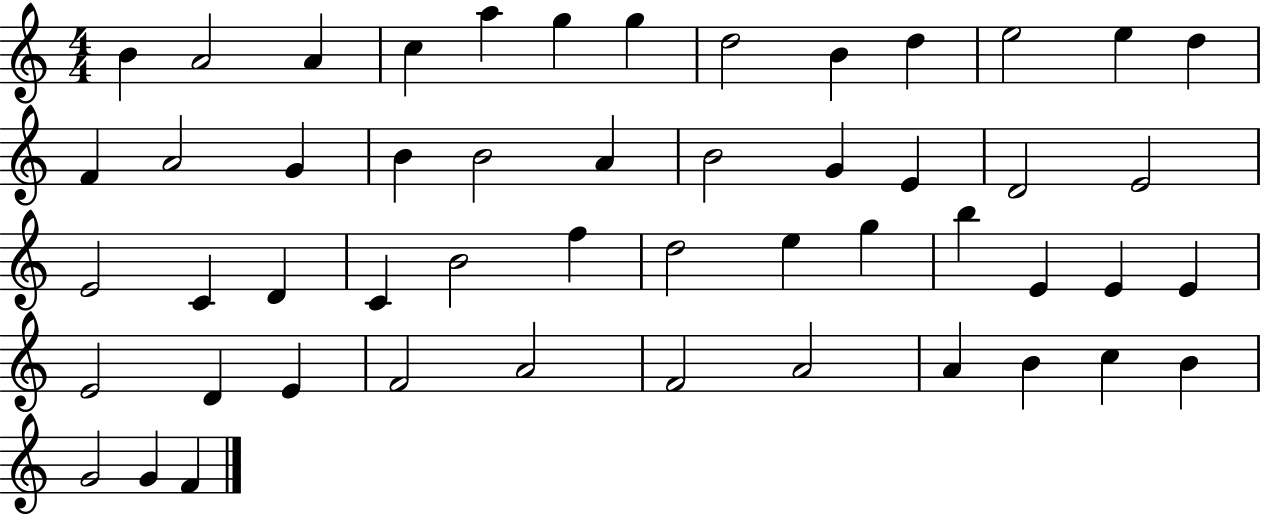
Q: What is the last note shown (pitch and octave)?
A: F4